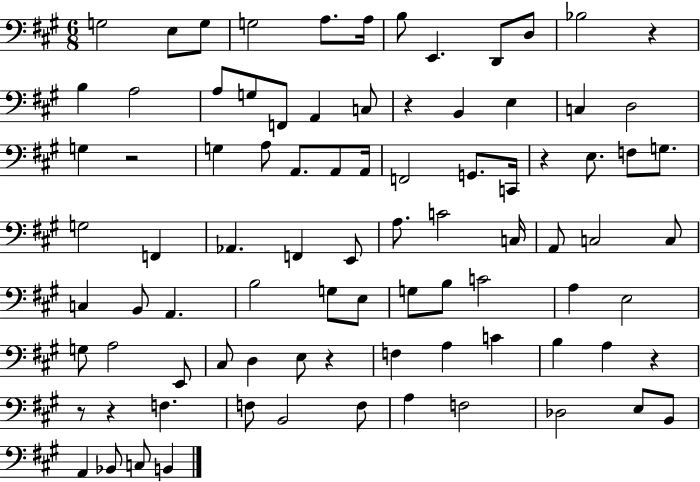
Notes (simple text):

G3/h E3/e G3/e G3/h A3/e. A3/s B3/e E2/q. D2/e D3/e Bb3/h R/q B3/q A3/h A3/e G3/e F2/e A2/q C3/e R/q B2/q E3/q C3/q D3/h G3/q R/h G3/q A3/e A2/e. A2/e A2/s F2/h G2/e. C2/s R/q E3/e. F3/e G3/e. G3/h F2/q Ab2/q. F2/q E2/e A3/e. C4/h C3/s A2/e C3/h C3/e C3/q B2/e A2/q. B3/h G3/e E3/e G3/e B3/e C4/h A3/q E3/h G3/e A3/h E2/e C#3/e D3/q E3/e R/q F3/q A3/q C4/q B3/q A3/q R/q R/e R/q F3/q. F3/e B2/h F3/e A3/q F3/h Db3/h E3/e B2/e A2/q Bb2/e C3/e B2/q